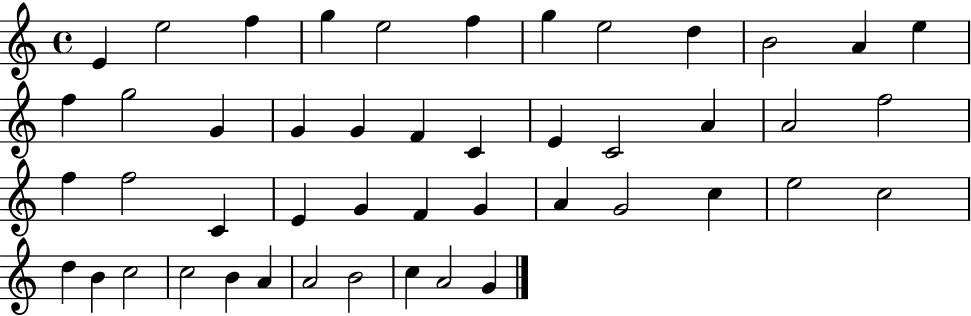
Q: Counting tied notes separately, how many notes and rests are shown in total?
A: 47